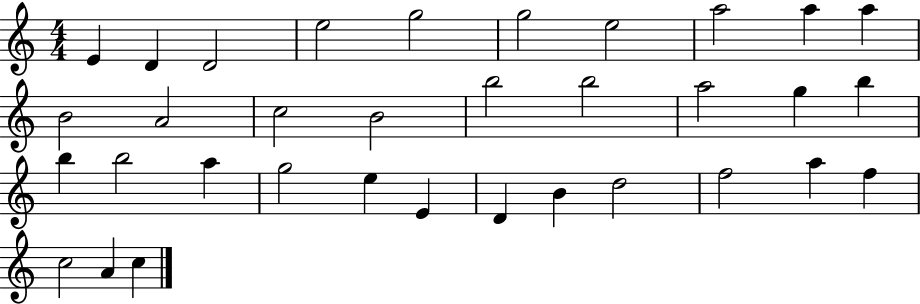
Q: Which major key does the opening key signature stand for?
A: C major